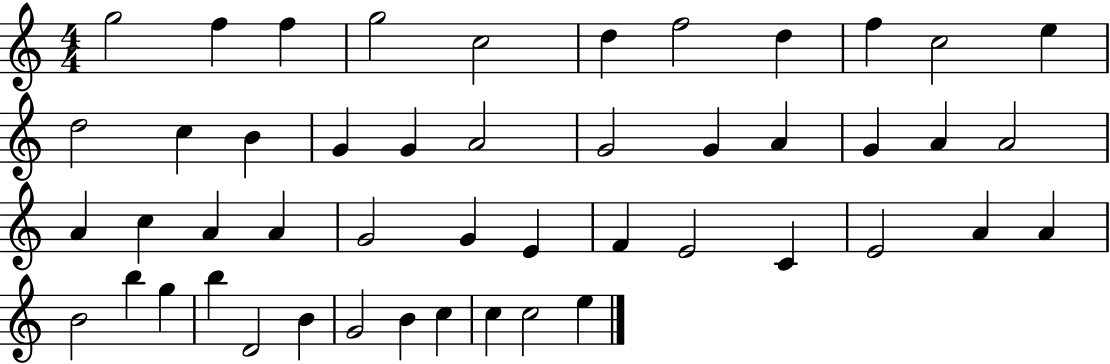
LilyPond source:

{
  \clef treble
  \numericTimeSignature
  \time 4/4
  \key c \major
  g''2 f''4 f''4 | g''2 c''2 | d''4 f''2 d''4 | f''4 c''2 e''4 | \break d''2 c''4 b'4 | g'4 g'4 a'2 | g'2 g'4 a'4 | g'4 a'4 a'2 | \break a'4 c''4 a'4 a'4 | g'2 g'4 e'4 | f'4 e'2 c'4 | e'2 a'4 a'4 | \break b'2 b''4 g''4 | b''4 d'2 b'4 | g'2 b'4 c''4 | c''4 c''2 e''4 | \break \bar "|."
}